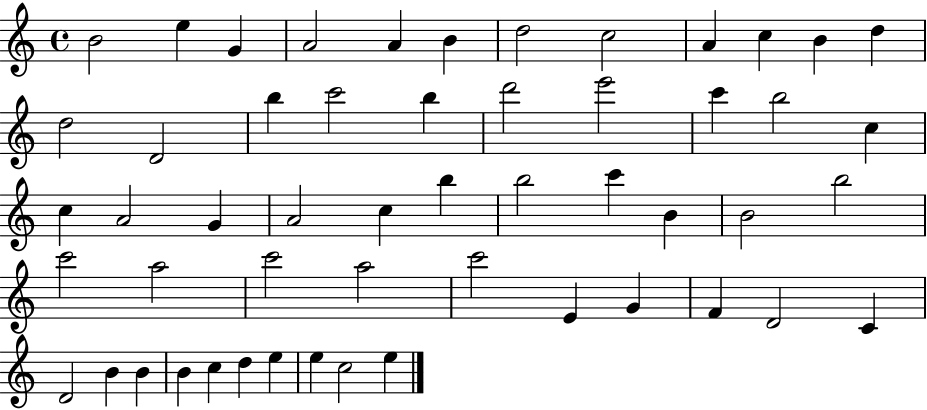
X:1
T:
M:C
L:1/8
K:C
B4 e2 G2 | A4 A2 B2 | d4 c4 | A2 c2 B2 d2 |
d4 D4 | b2 c'4 b2 | d'4 e'4 | c'2 b4 c2 |
c2 A4 G2 | A4 c2 b2 | b4 c'2 B2 | B4 b4 |
c'4 a4 | c'4 a4 | c'4 E2 G2 | F2 D4 C2 |
D4 B2 B2 | B2 c2 d2 e2 | e2 c4 e2 |]